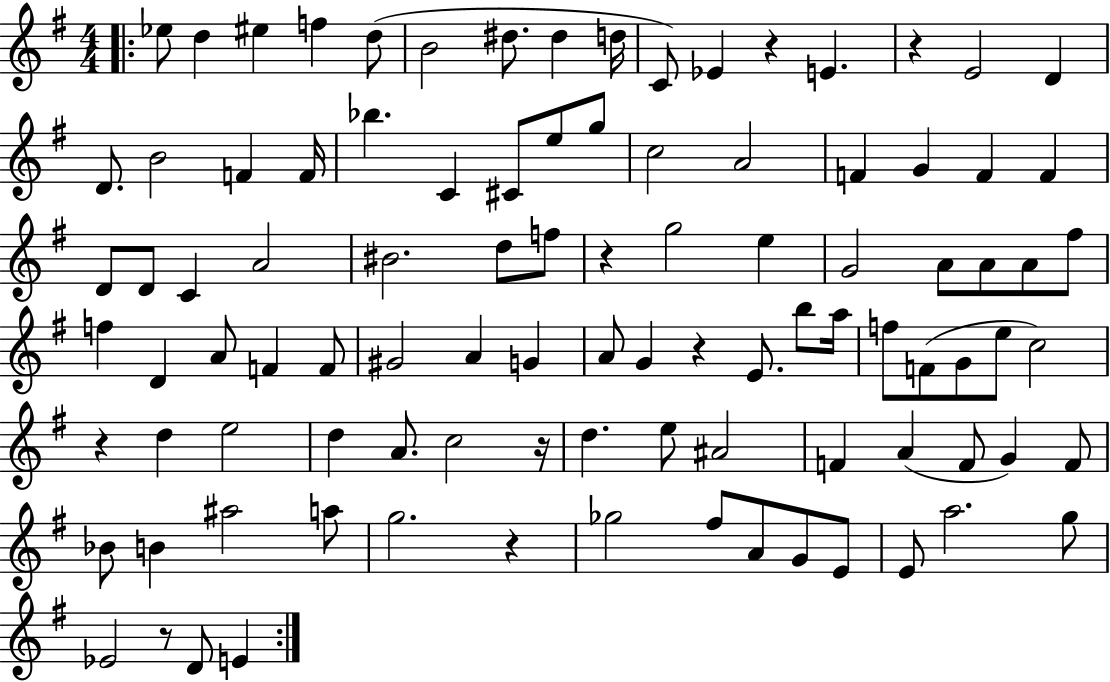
{
  \clef treble
  \numericTimeSignature
  \time 4/4
  \key g \major
  \repeat volta 2 { \bar ".|:" ees''8 d''4 eis''4 f''4 d''8( | b'2 dis''8. dis''4 d''16 | c'8) ees'4 r4 e'4. | r4 e'2 d'4 | \break d'8. b'2 f'4 f'16 | bes''4. c'4 cis'8 e''8 g''8 | c''2 a'2 | f'4 g'4 f'4 f'4 | \break d'8 d'8 c'4 a'2 | bis'2. d''8 f''8 | r4 g''2 e''4 | g'2 a'8 a'8 a'8 fis''8 | \break f''4 d'4 a'8 f'4 f'8 | gis'2 a'4 g'4 | a'8 g'4 r4 e'8. b''8 a''16 | f''8 f'8( g'8 e''8 c''2) | \break r4 d''4 e''2 | d''4 a'8. c''2 r16 | d''4. e''8 ais'2 | f'4 a'4( f'8 g'4) f'8 | \break bes'8 b'4 ais''2 a''8 | g''2. r4 | ges''2 fis''8 a'8 g'8 e'8 | e'8 a''2. g''8 | \break ees'2 r8 d'8 e'4 | }
}